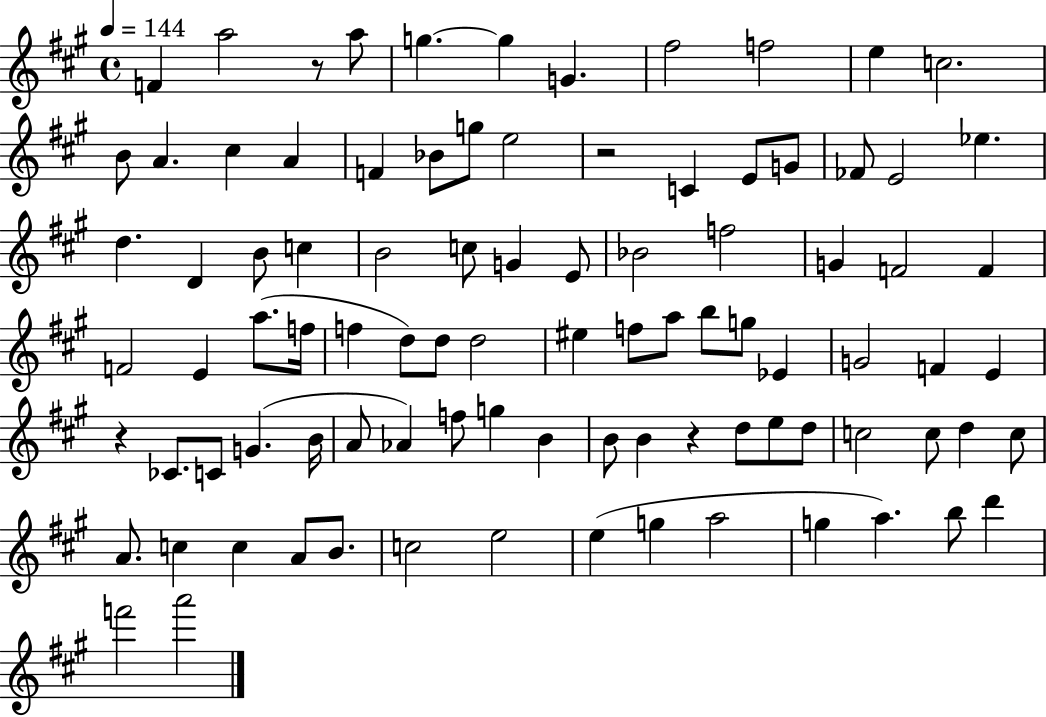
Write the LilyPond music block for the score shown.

{
  \clef treble
  \time 4/4
  \defaultTimeSignature
  \key a \major
  \tempo 4 = 144
  f'4 a''2 r8 a''8 | g''4.~ g''4 g'4. | fis''2 f''2 | e''4 c''2. | \break b'8 a'4. cis''4 a'4 | f'4 bes'8 g''8 e''2 | r2 c'4 e'8 g'8 | fes'8 e'2 ees''4. | \break d''4. d'4 b'8 c''4 | b'2 c''8 g'4 e'8 | bes'2 f''2 | g'4 f'2 f'4 | \break f'2 e'4 a''8.( f''16 | f''4 d''8) d''8 d''2 | eis''4 f''8 a''8 b''8 g''8 ees'4 | g'2 f'4 e'4 | \break r4 ces'8. c'8 g'4.( b'16 | a'8 aes'4) f''8 g''4 b'4 | b'8 b'4 r4 d''8 e''8 d''8 | c''2 c''8 d''4 c''8 | \break a'8. c''4 c''4 a'8 b'8. | c''2 e''2 | e''4( g''4 a''2 | g''4 a''4.) b''8 d'''4 | \break f'''2 a'''2 | \bar "|."
}